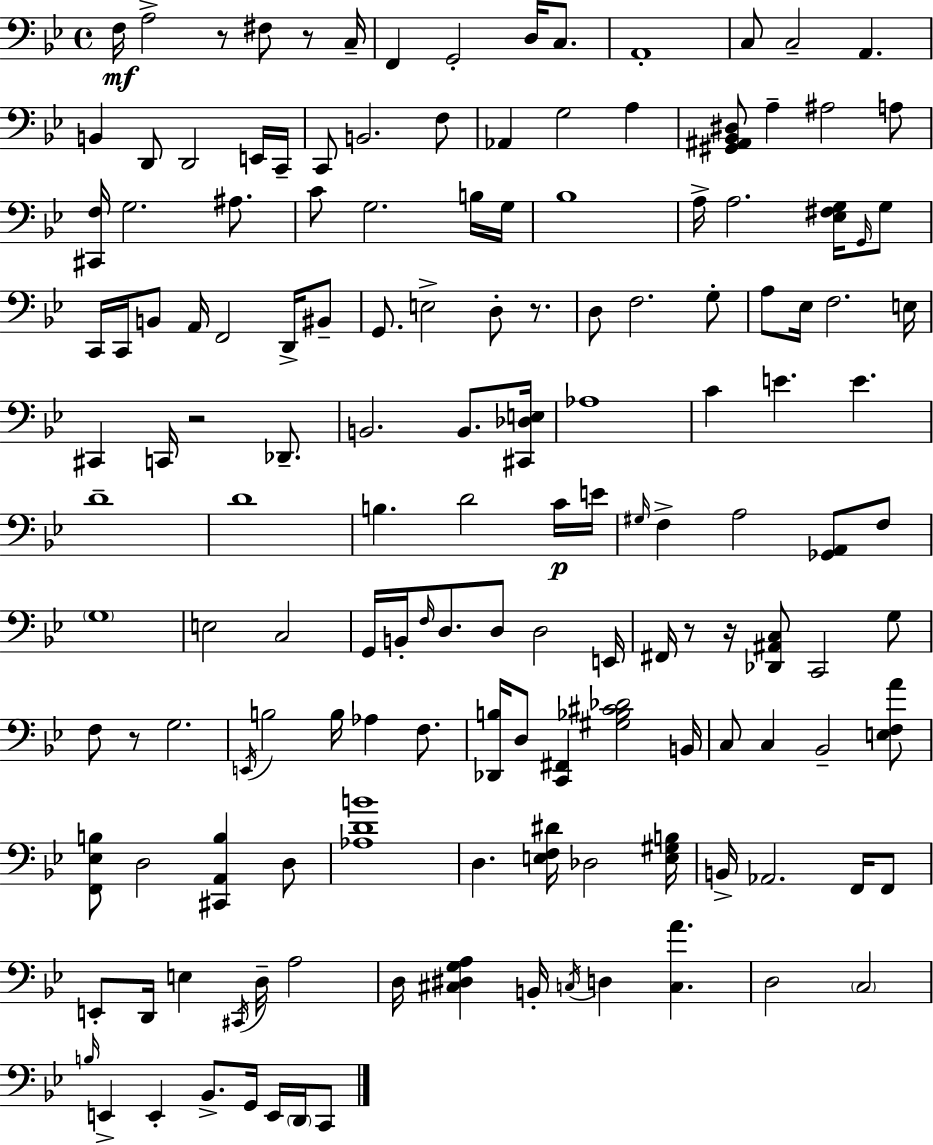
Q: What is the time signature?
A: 4/4